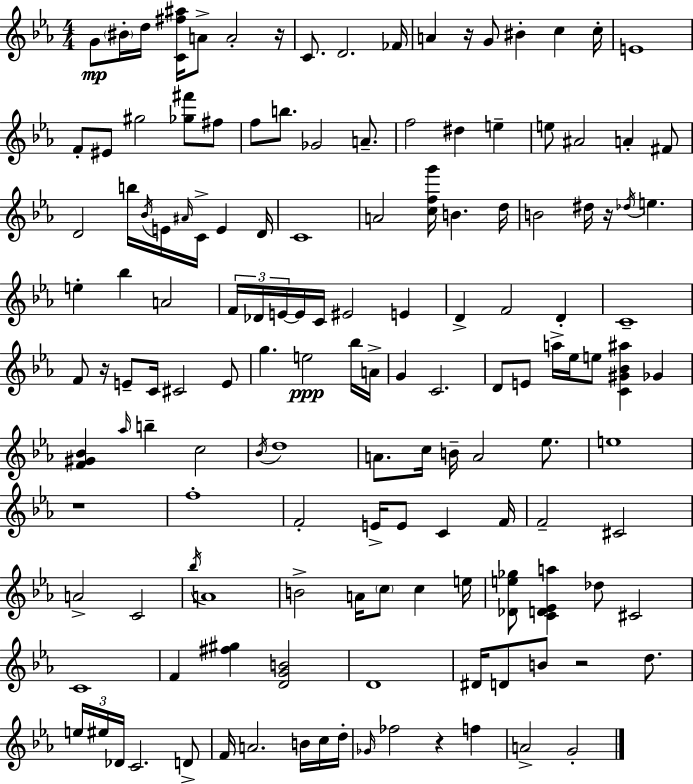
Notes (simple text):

G4/e B#4/s D5/s [C4,F#5,A#5]/s A4/e A4/h R/s C4/e. D4/h. Fb4/s A4/q R/s G4/e B#4/q C5/q C5/s E4/w F4/e E#4/e G#5/h [Gb5,F#6]/e F#5/e F5/e B5/e. Gb4/h A4/e. F5/h D#5/q E5/q E5/e A#4/h A4/q F#4/e D4/h B5/s {Bb4/s} E4/s {A#4/s} C4/s E4/q D4/s C4/w A4/h [C5,F5,G6]/s B4/q. D5/s B4/h D#5/s R/s {Db5/s} E5/q. E5/q Bb5/q A4/h 3(F4/s Db4/s E4/s) E4/s C4/s E#4/h E4/q D4/q F4/h D4/q C4/w F4/e R/s E4/e C4/s C#4/h E4/e G5/q. E5/h Bb5/s A4/s G4/q C4/h. D4/e E4/e A5/s Eb5/s E5/e [C4,G#4,Bb4,A#5]/q Gb4/q [F4,G#4,Bb4]/q {Ab5/s} B5/q C5/h {Bb4/s} D5/w A4/e. C5/s B4/s A4/h Eb5/e. E5/w R/w F5/w F4/h E4/s E4/e C4/q F4/s F4/h C#4/h A4/h C4/h {Bb5/s} A4/w B4/h A4/s C5/e C5/q E5/s [Db4,E5,Gb5]/e [C4,D4,Eb4,A5]/q Db5/e C#4/h C4/w F4/q [F#5,G#5]/q [D4,G4,B4]/h D4/w D#4/s D4/e B4/e R/h D5/e. 3(E5/s E#5/s Db4/s) C4/h. D4/e F4/s A4/h. B4/s C5/s D5/s {Gb4/s} Fb5/h R/q F5/q A4/h G4/h